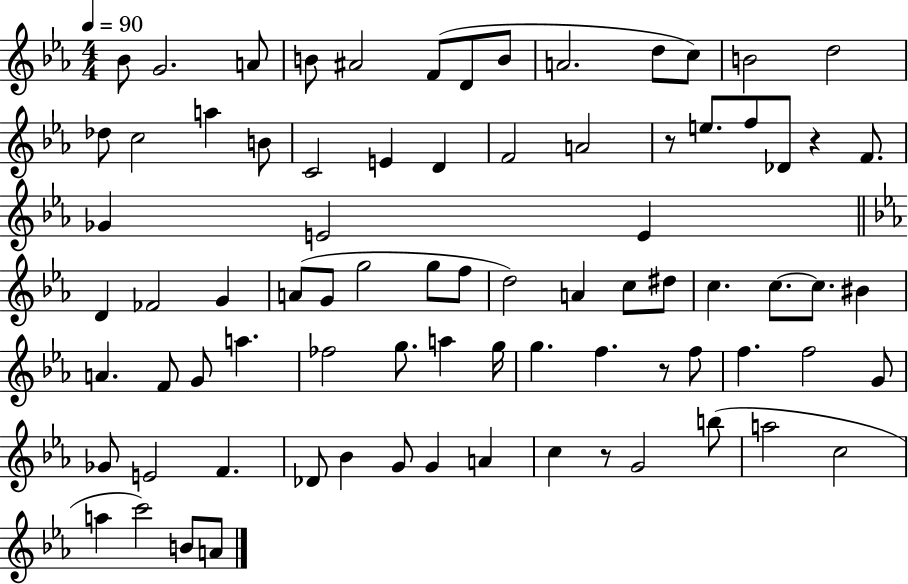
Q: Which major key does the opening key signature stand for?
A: Eb major